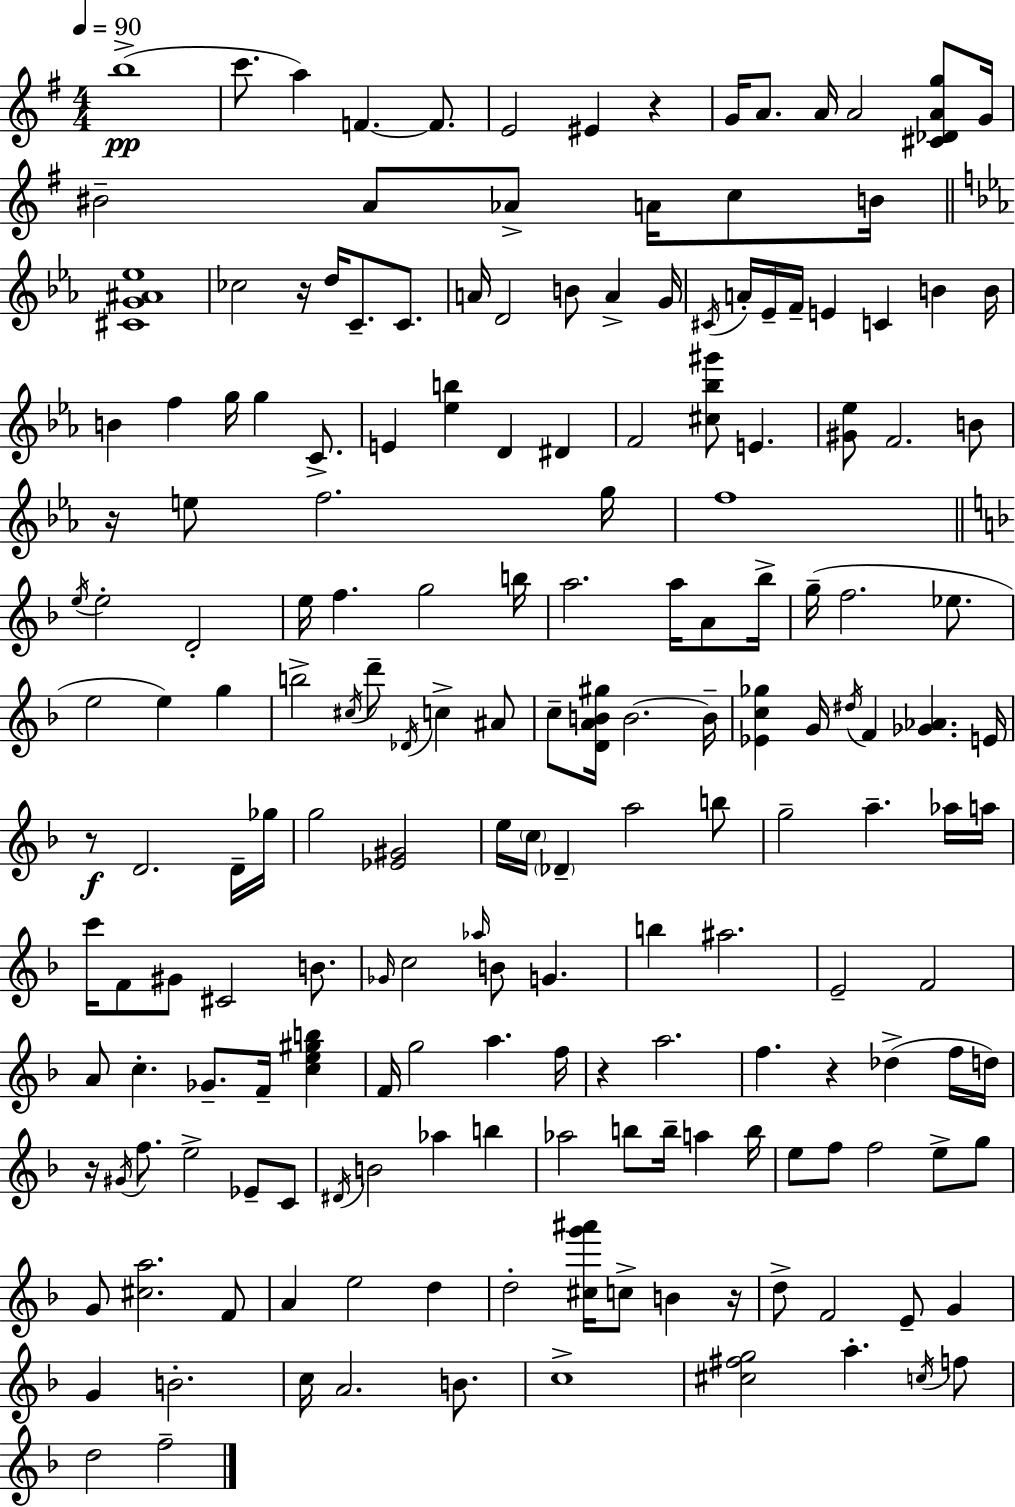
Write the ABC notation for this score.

X:1
T:
M:4/4
L:1/8
Q:1/4=90
K:Em
(!pp!!accent!b8 | c'3/2 a2) =F3- =F3/2 | E4 ^E2 z2 | G/2 A3/2 A/2 A4 [^C_DAg] G/2 |
!tenuto!^B4 A !accent!_A =A/2 c =B/2 ||
K:Eb
[^CG^Ae]8 | _c4 z/2 d/2 !tenuto!=C3/2 =C3/2 | =A/2 D4 =B !accent!=A2 G/2 | {/^C/2} .=A/2 !tenuto!E/2 !tenuto!F/2 =E2 =C2 =B2 =B/2 |
=B2 f2 g/2 g2 !accent!C3/2 | =E2 [_e=b]2 D2 ^D2 | F4 [^cb^g'] =E3 | [^Ge] F6 =B |
z/2 =e f6 g/2 | f8 ||
K:Dm
{/e/2} .e4 .D4 | e/2 f3 g4 =b/2 | a6 a/2 A !accent!b/2 | (!tenuto!g/2 f6 _e3/2 |
e4 e2) g2 | !accent!=b4 {/^c/2} !tenuto!d' {/_D/2} !accent!=c2 ^A | !tenuto!c [DA=B^g]/2 =B6- !tenuto!=B/2 | [_Ec_g]2 =G/2 {/^d/2} F2 [_G_A]3 =E/2 |
!f!z D6 !tenuto!D/2 _g/2 | g4 [_E^G]4 | e/2 c/2 !tenuto!_D2 a4 =b | !tenuto!g4 !tenuto!a3 _a/2 =a/2 |
c'/2 F ^G ^C4 =B3/2 | {_G/2} c4 {_a/2} =B =G3 | =b2 ^a6 | !tenuto!E4 F4 |
A .c3 !tenuto!_G3/2 !tenuto!F/2 [ce^g=b]2 | F/2 g4 a3 f/2 | z2 a6 | f3 z2 (!accent!_d2 f/2 =d/2) |
z/2 {/^G/2} f3/2 !accent!e4 !tenuto!_E C | {/^D/2} =B4 _a2 =b2 | _a4 =b !tenuto!=b/2 =a2 =b/2 | e f f4 !accent!e g |
G [^ca]6 F | A2 e4 d2 | .d4 [^cg'^a']/2 !accent!=c =B2 z/2 | !accent!d F4 !tenuto!E G2 |
G2 .=B6 | c/2 A6 =B3/2 | !accent!c8 | [^c^fg]4 .a3 {/=c/2} =f |
d4 !tenuto!f4 |]